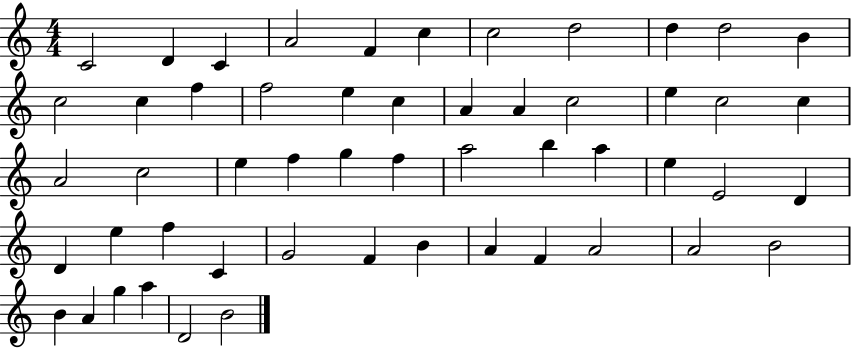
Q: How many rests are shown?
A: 0